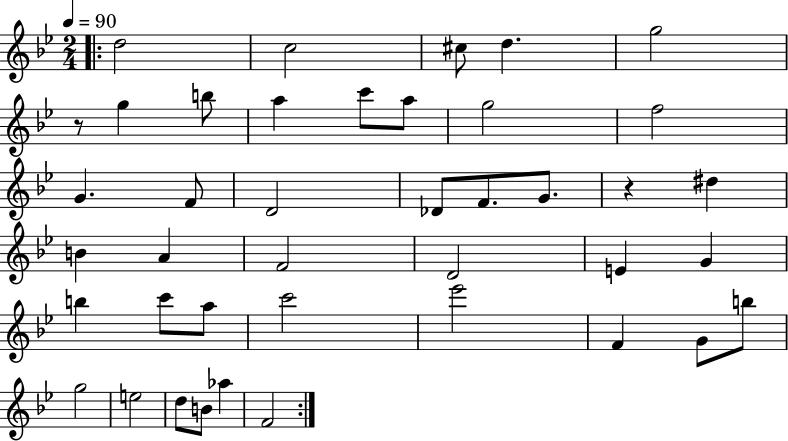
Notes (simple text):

D5/h C5/h C#5/e D5/q. G5/h R/e G5/q B5/e A5/q C6/e A5/e G5/h F5/h G4/q. F4/e D4/h Db4/e F4/e. G4/e. R/q D#5/q B4/q A4/q F4/h D4/h E4/q G4/q B5/q C6/e A5/e C6/h Eb6/h F4/q G4/e B5/e G5/h E5/h D5/e B4/e Ab5/q F4/h